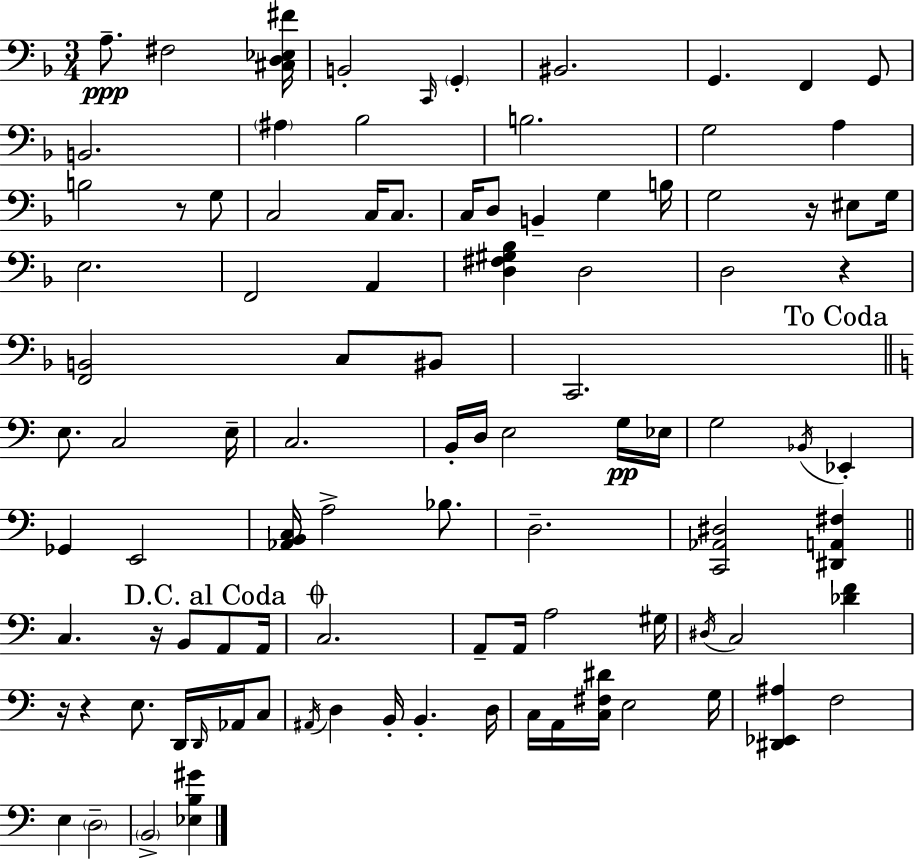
A3/e. F#3/h [C#3,D3,Eb3,F#4]/s B2/h {C2/s} G2/q B#2/h. G2/q. F2/q G2/e B2/h. A#3/q Bb3/h B3/h. G3/h A3/q B3/h R/e G3/e C3/h C3/s C3/e. C3/s D3/e B2/q G3/q B3/s G3/h R/s E#3/e G3/s E3/h. F2/h A2/q [D3,F#3,G#3,Bb3]/q D3/h D3/h R/q [F2,B2]/h C3/e B#2/e C2/h. E3/e. C3/h E3/s C3/h. B2/s D3/s E3/h G3/s Eb3/s G3/h {Bb2/s} Eb2/q Gb2/q E2/h [Ab2,B2,C3]/s A3/h Bb3/e. D3/h. [C2,Ab2,D#3]/h [D#2,A2,F#3]/q C3/q. R/s B2/e A2/e A2/s C3/h. A2/e A2/s A3/h G#3/s {D#3/s} C3/h [Db4,F4]/q R/s R/q E3/e. D2/s {D2/s} Ab2/s C3/e {A#2/s} D3/q B2/s B2/q. D3/s C3/s A2/s [C3,F#3,D#4]/s E3/h G3/s [D#2,Eb2,A#3]/q F3/h E3/q D3/h B2/h [Eb3,B3,G#4]/q